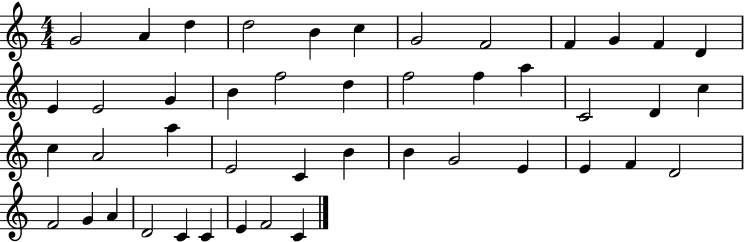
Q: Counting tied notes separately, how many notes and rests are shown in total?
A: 45